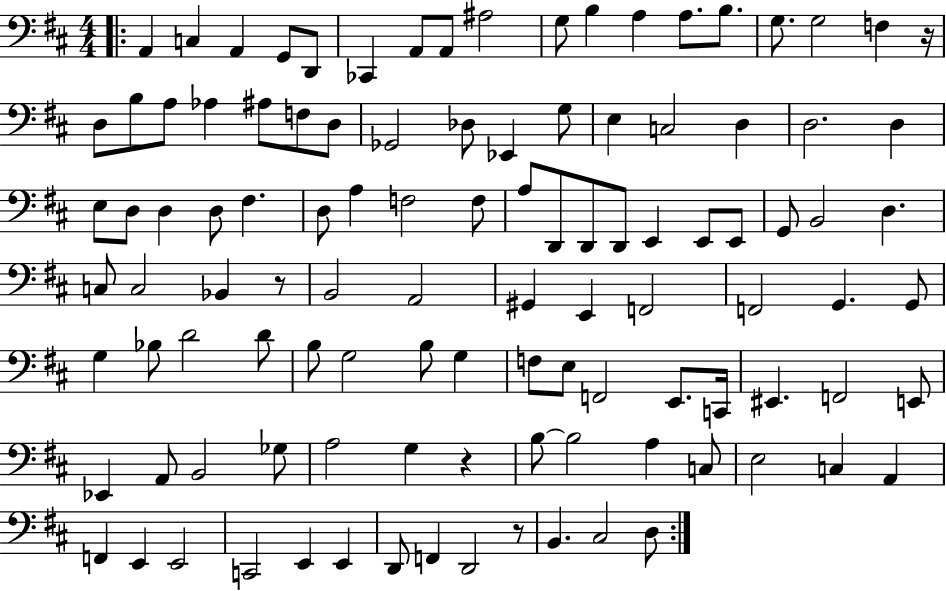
X:1
T:
M:4/4
L:1/8
K:D clef=bass
|: A,,2 =C,2 A,,2 G,, D,, | _C,,2 A,, A,, ^A,4 | G, B,2 A,2 A,3/2 B,3/2 | G,3/2 G,4 =F,2 z/2 |
D, B, A, _A,2 ^A, =F, D, | _G,,4 _D, _E,,2 =G, | E,2 =C,4 D,2 | D,6 D,2 |
E, D, D,2 D, F,3 | D, A,2 =F,4 =F, | A, D,, D,, D,, E,,2 E,, E,, | G,, B,,4 D,3 |
=C, =C,4 _B,,2 z | B,,4 A,,4 | ^G,,2 E,,2 =F,,4 | =F,,4 G,,3 G,, |
G,2 _B, D4 D | B, G,4 B, G,2 | =F, E, =F,,4 E,,3/2 =C,,/2 | ^E,,3 =F,,4 =E,, |
_E,,2 A,, B,,4 _G, | A,4 G,2 z2 | B,- B,4 A,2 =C, | E,4 =C,2 A,,2 |
=F,,2 E,,2 E,,4 | =C,,4 E,,2 E,,2 | D,, =F,,2 D,,4 z | B,,3 C,4 D, :|